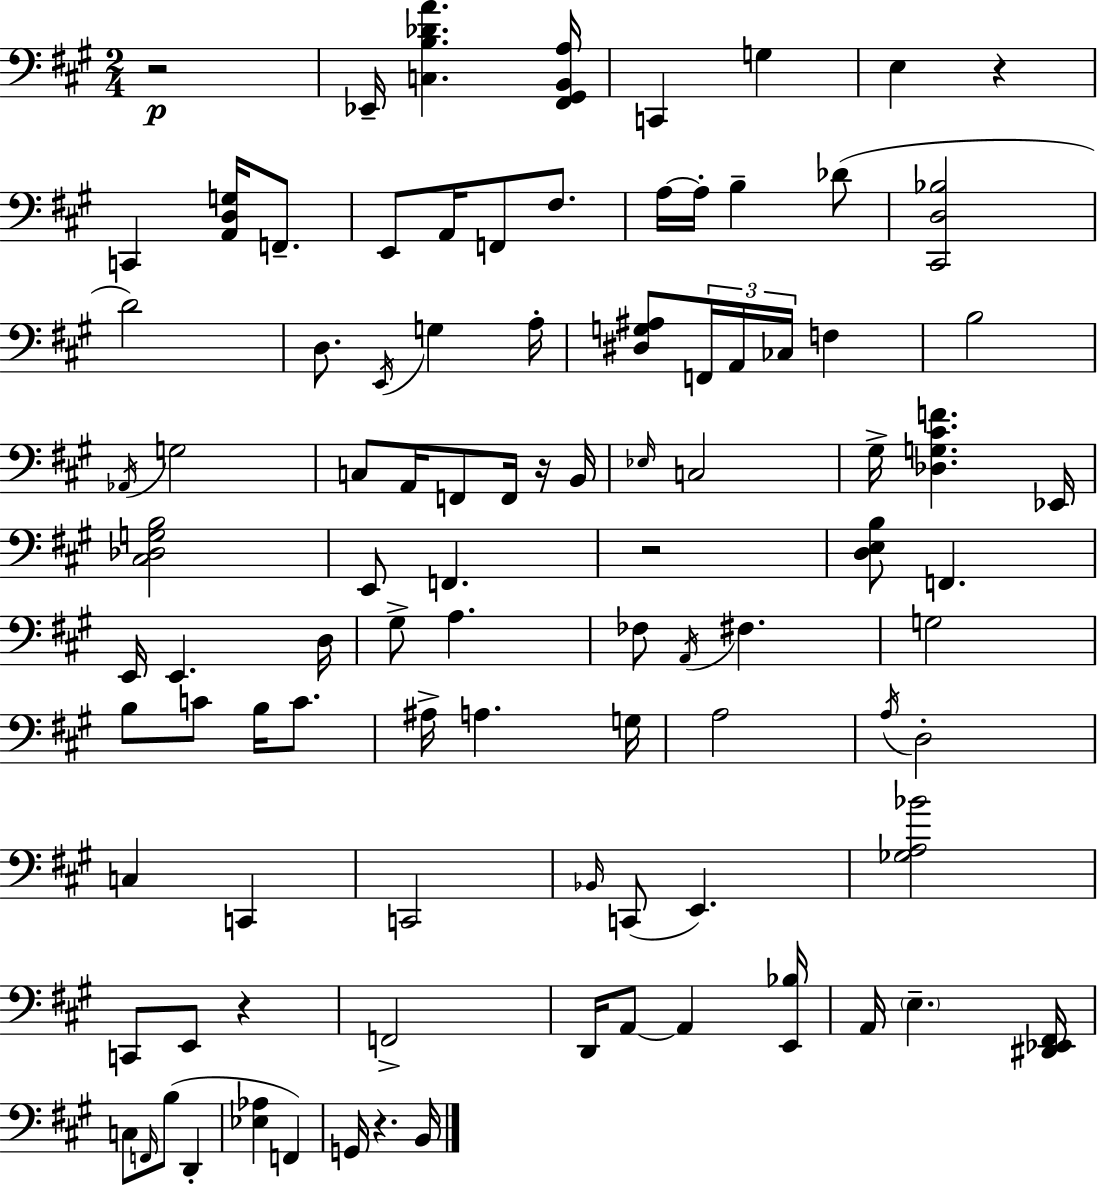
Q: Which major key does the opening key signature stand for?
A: A major